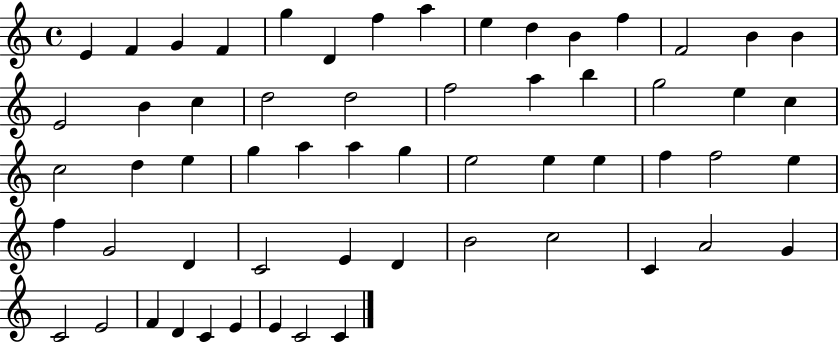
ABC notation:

X:1
T:
M:C
L:1/8
K:C
E2 F2 G2 F2 | g2 D2 f2 a2 | e2 d2 B2 f2 | F4 B2 B2 |
E4 B2 c2 | d4 d4 | f4 a2 b2 | g4 e2 c2 |
c4 d2 e2 | g2 a2 a2 g2 | e4 e2 e2 | f2 f4 e2 |
f2 G4 D2 | C4 E2 D2 | B4 c4 | C2 A4 G2 |
C4 E4 | F2 D2 C2 E2 | E2 C4 C2 |]